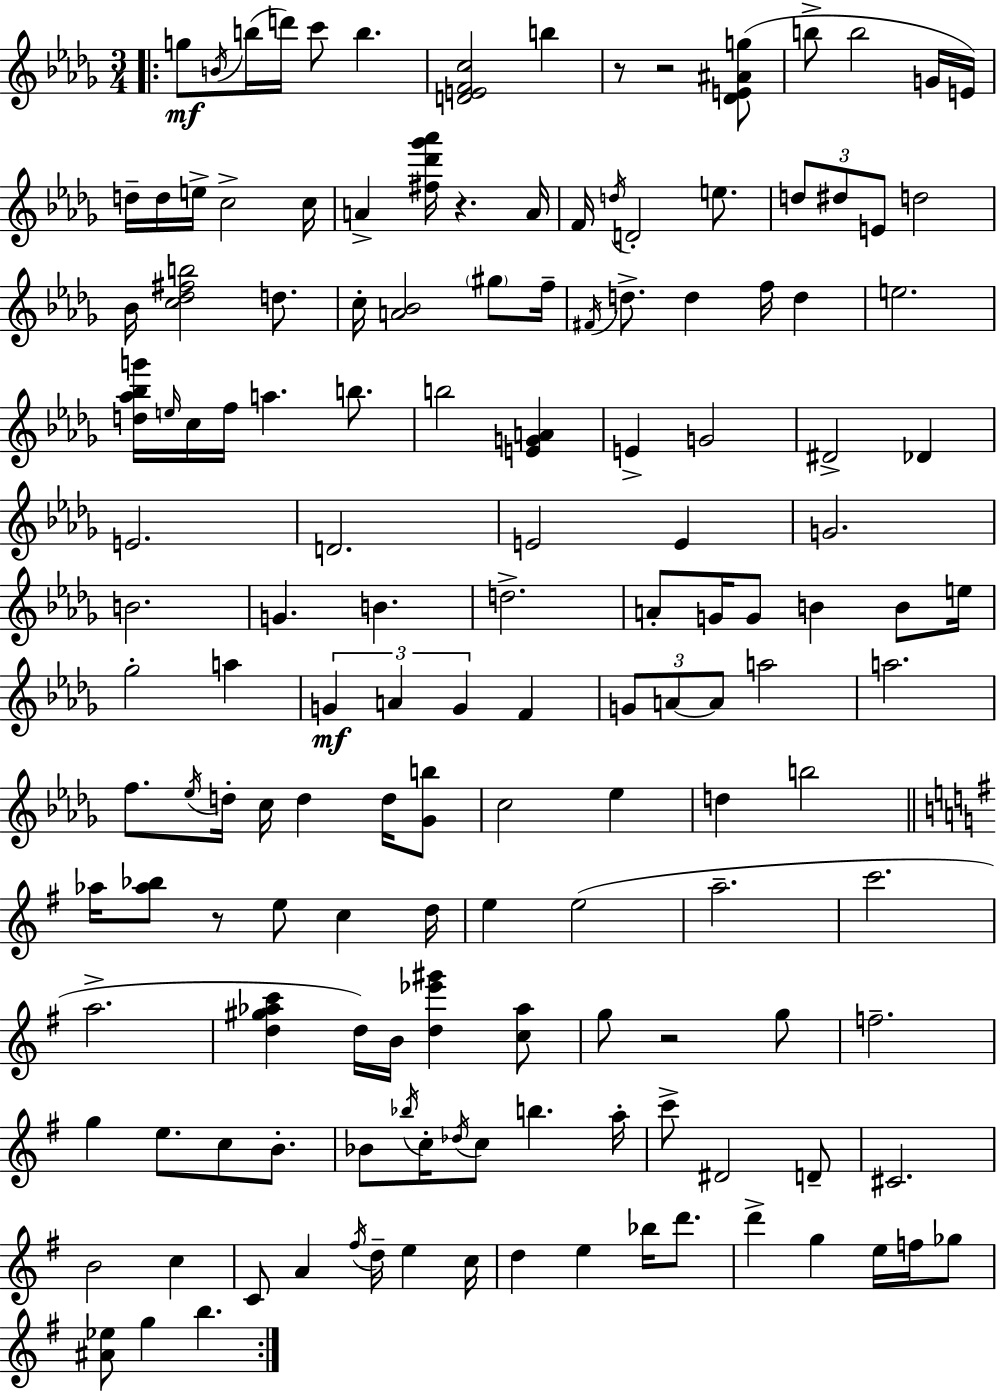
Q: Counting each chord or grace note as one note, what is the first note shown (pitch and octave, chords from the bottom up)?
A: G5